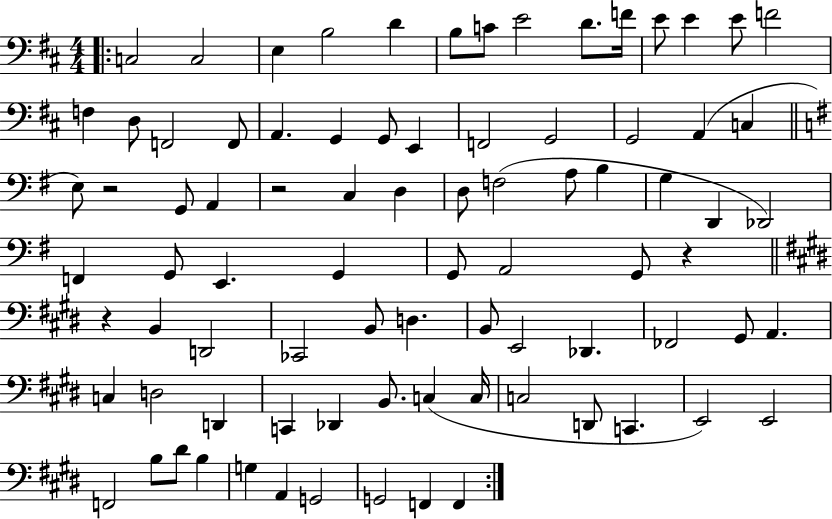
C3/h C3/h E3/q B3/h D4/q B3/e C4/e E4/h D4/e. F4/s E4/e E4/q E4/e F4/h F3/q D3/e F2/h F2/e A2/q. G2/q G2/e E2/q F2/h G2/h G2/h A2/q C3/q E3/e R/h G2/e A2/q R/h C3/q D3/q D3/e F3/h A3/e B3/q G3/q D2/q Db2/h F2/q G2/e E2/q. G2/q G2/e A2/h G2/e R/q R/q B2/q D2/h Cb2/h B2/e D3/q. B2/e E2/h Db2/q. Fb2/h G#2/e A2/q. C3/q D3/h D2/q C2/q Db2/q B2/e. C3/q C3/s C3/h D2/e C2/q. E2/h E2/h F2/h B3/e D#4/e B3/q G3/q A2/q G2/h G2/h F2/q F2/q